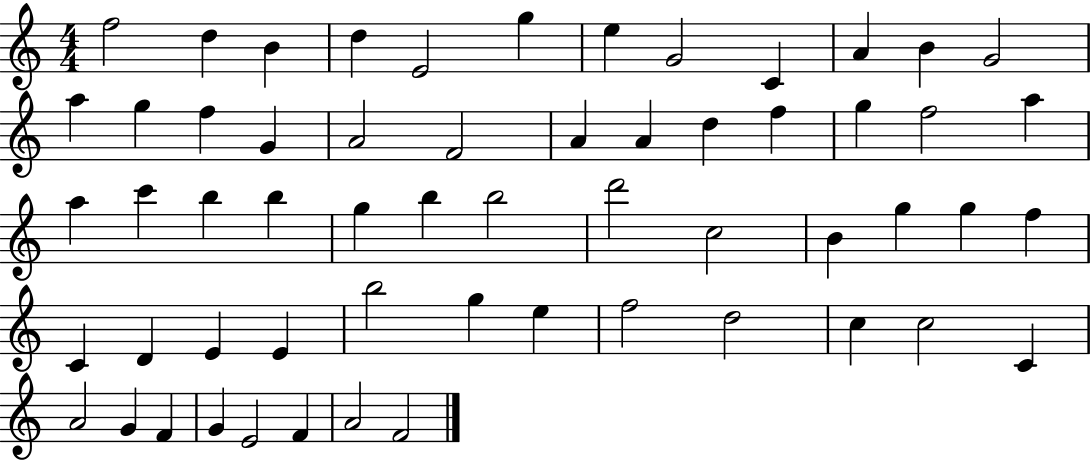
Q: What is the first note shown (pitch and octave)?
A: F5